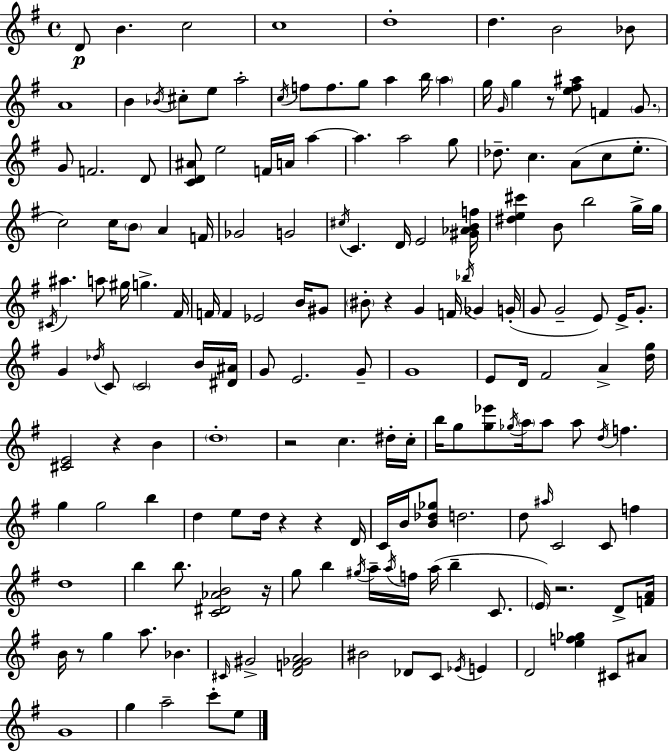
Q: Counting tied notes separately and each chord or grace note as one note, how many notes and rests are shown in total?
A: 174